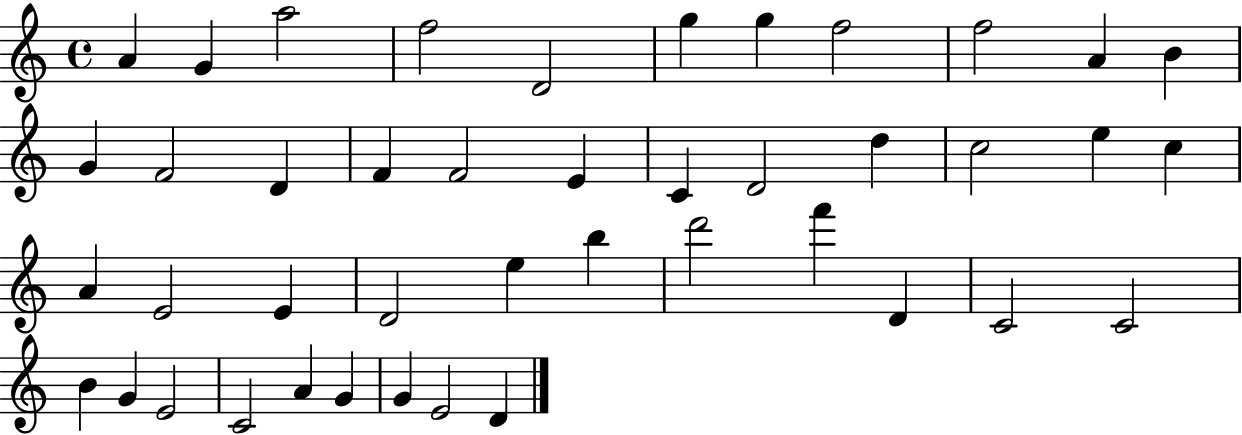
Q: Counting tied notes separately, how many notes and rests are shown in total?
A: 43